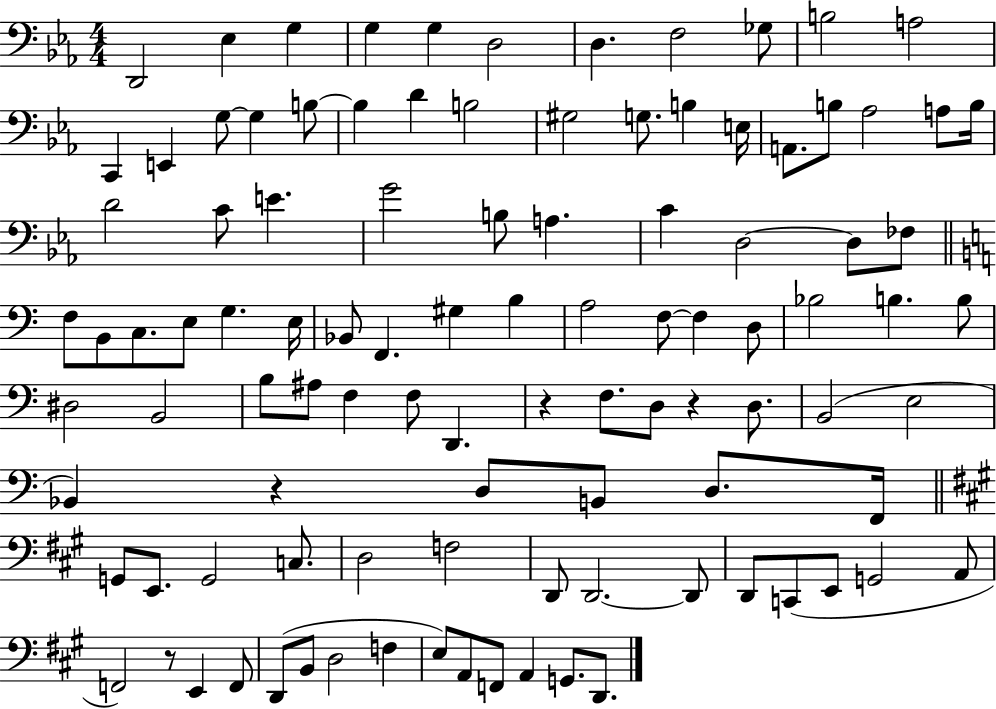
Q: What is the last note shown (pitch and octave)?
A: D2